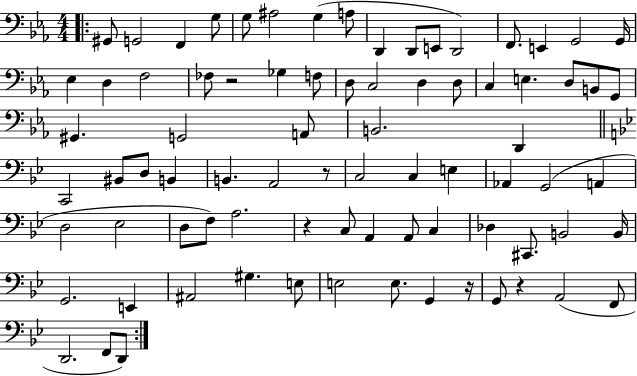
G#2/e G2/h F2/q G3/e G3/e A#3/h G3/q A3/e D2/q D2/e E2/e D2/h F2/e. E2/q G2/h G2/s Eb3/q D3/q F3/h Fb3/e R/h Gb3/q F3/e D3/e C3/h D3/q D3/e C3/q E3/q. D3/e B2/e G2/e G#2/q. G2/h A2/e B2/h. D2/q C2/h B#2/e D3/e B2/q B2/q. A2/h R/e C3/h C3/q E3/q Ab2/q G2/h A2/q D3/h Eb3/h D3/e F3/e A3/h. R/q C3/e A2/q A2/e C3/q Db3/q C#2/e. B2/h B2/s G2/h. E2/q A#2/h G#3/q. E3/e E3/h E3/e. G2/q R/s G2/e R/q A2/h F2/e D2/h. F2/e D2/e